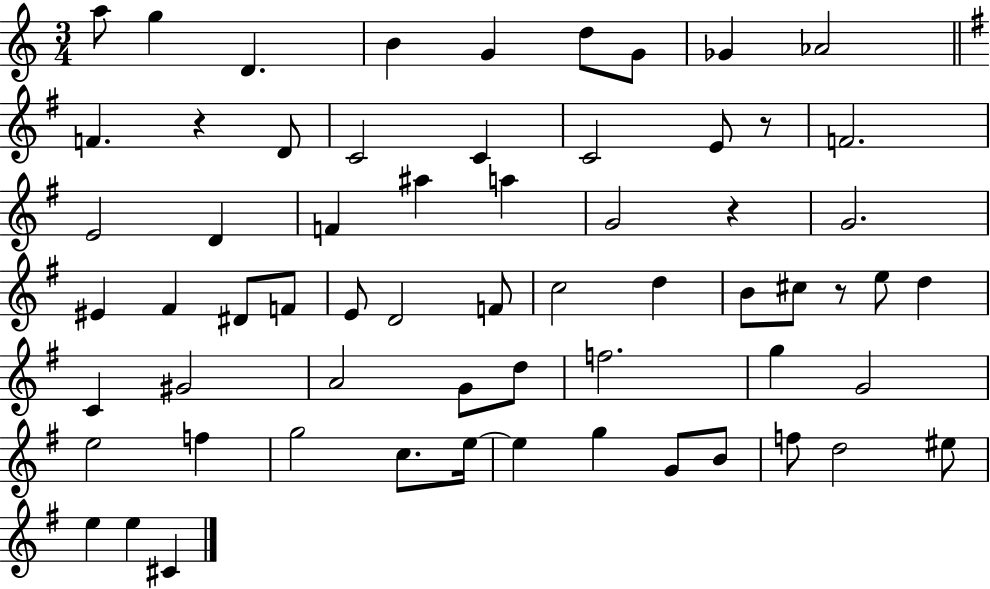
{
  \clef treble
  \numericTimeSignature
  \time 3/4
  \key c \major
  a''8 g''4 d'4. | b'4 g'4 d''8 g'8 | ges'4 aes'2 | \bar "||" \break \key g \major f'4. r4 d'8 | c'2 c'4 | c'2 e'8 r8 | f'2. | \break e'2 d'4 | f'4 ais''4 a''4 | g'2 r4 | g'2. | \break eis'4 fis'4 dis'8 f'8 | e'8 d'2 f'8 | c''2 d''4 | b'8 cis''8 r8 e''8 d''4 | \break c'4 gis'2 | a'2 g'8 d''8 | f''2. | g''4 g'2 | \break e''2 f''4 | g''2 c''8. e''16~ | e''4 g''4 g'8 b'8 | f''8 d''2 eis''8 | \break e''4 e''4 cis'4 | \bar "|."
}